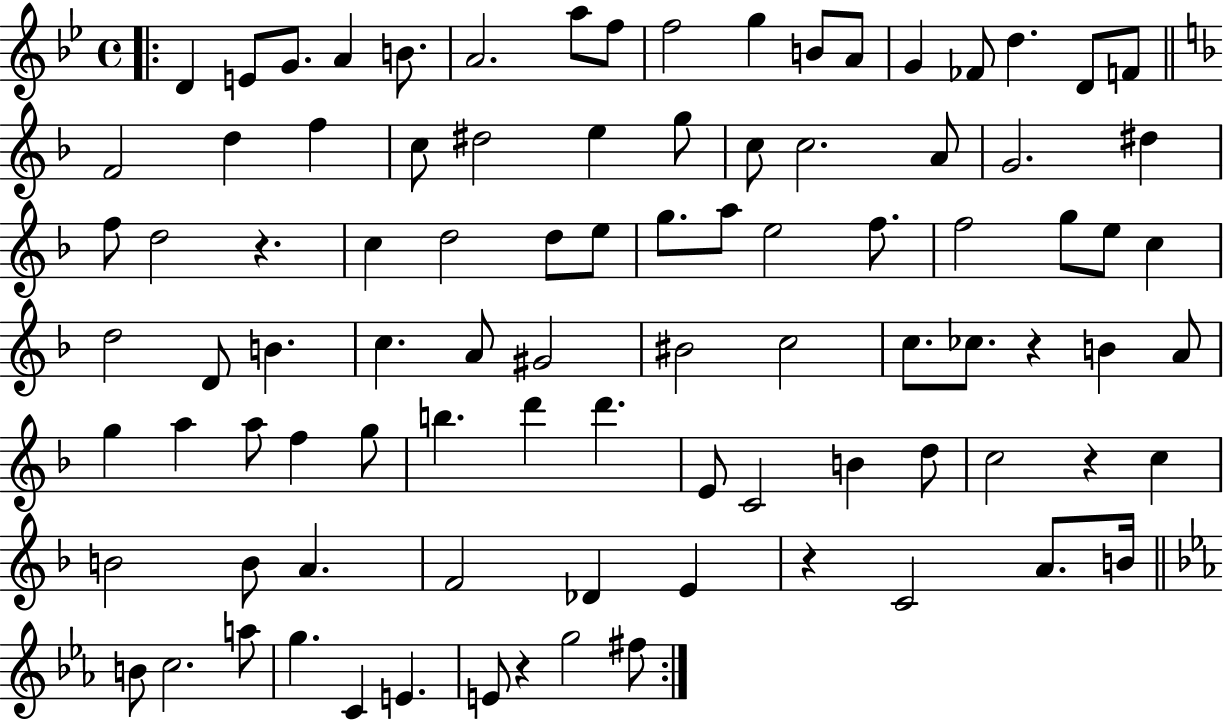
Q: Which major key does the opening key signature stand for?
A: Bb major